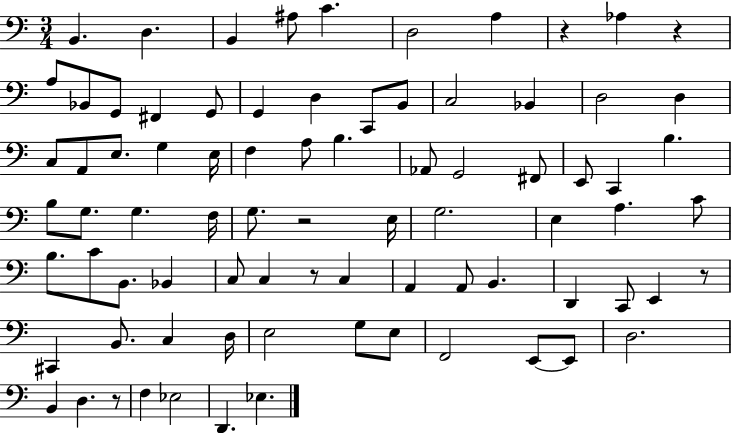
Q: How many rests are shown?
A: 6